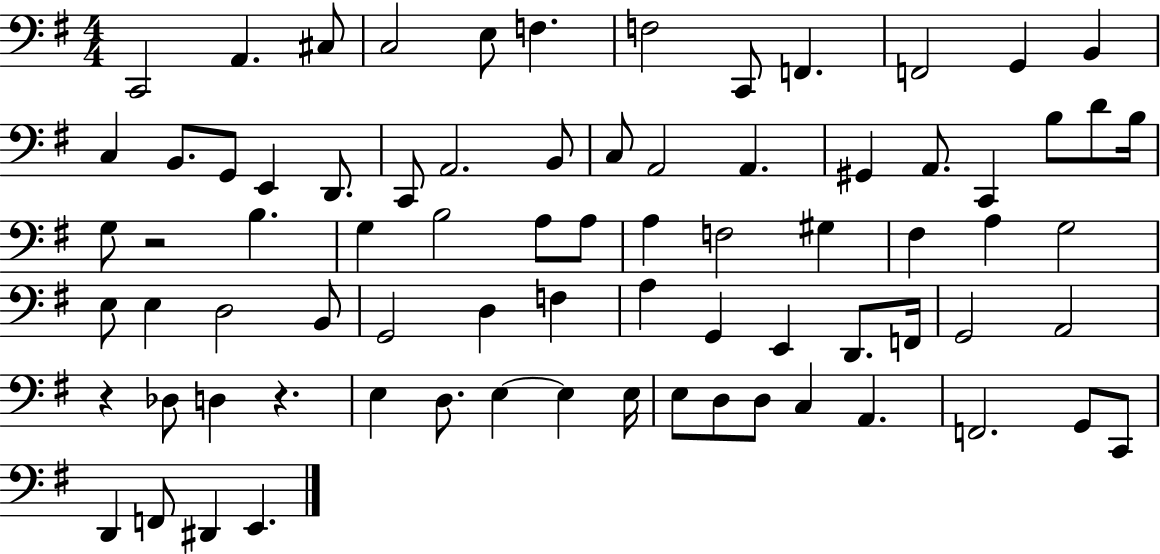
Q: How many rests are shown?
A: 3